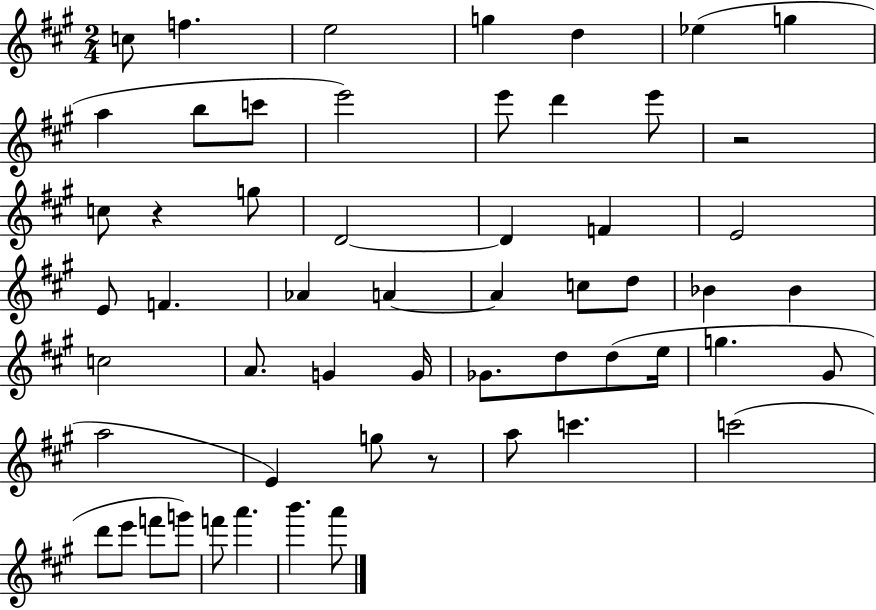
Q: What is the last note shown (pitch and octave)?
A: A6